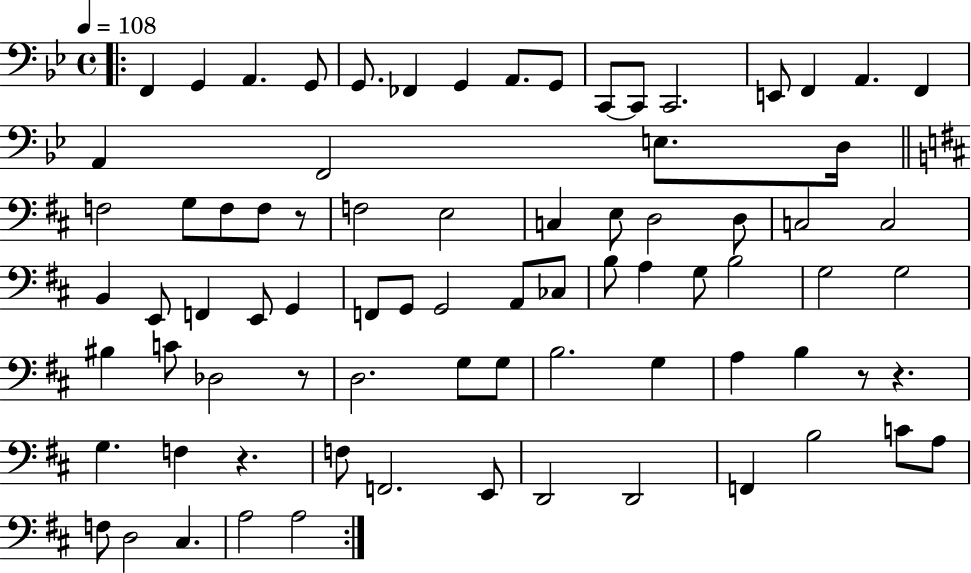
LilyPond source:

{
  \clef bass
  \time 4/4
  \defaultTimeSignature
  \key bes \major
  \tempo 4 = 108
  \repeat volta 2 { \bar ".|:" f,4 g,4 a,4. g,8 | g,8. fes,4 g,4 a,8. g,8 | c,8~ c,8 c,2. | e,8 f,4 a,4. f,4 | \break a,4 f,2 e8. d16 | \bar "||" \break \key b \minor f2 g8 f8 f8 r8 | f2 e2 | c4 e8 d2 d8 | c2 c2 | \break b,4 e,8 f,4 e,8 g,4 | f,8 g,8 g,2 a,8 ces8 | b8 a4 g8 b2 | g2 g2 | \break bis4 c'8 des2 r8 | d2. g8 g8 | b2. g4 | a4 b4 r8 r4. | \break g4. f4 r4. | f8 f,2. e,8 | d,2 d,2 | f,4 b2 c'8 a8 | \break f8 d2 cis4. | a2 a2 | }
}